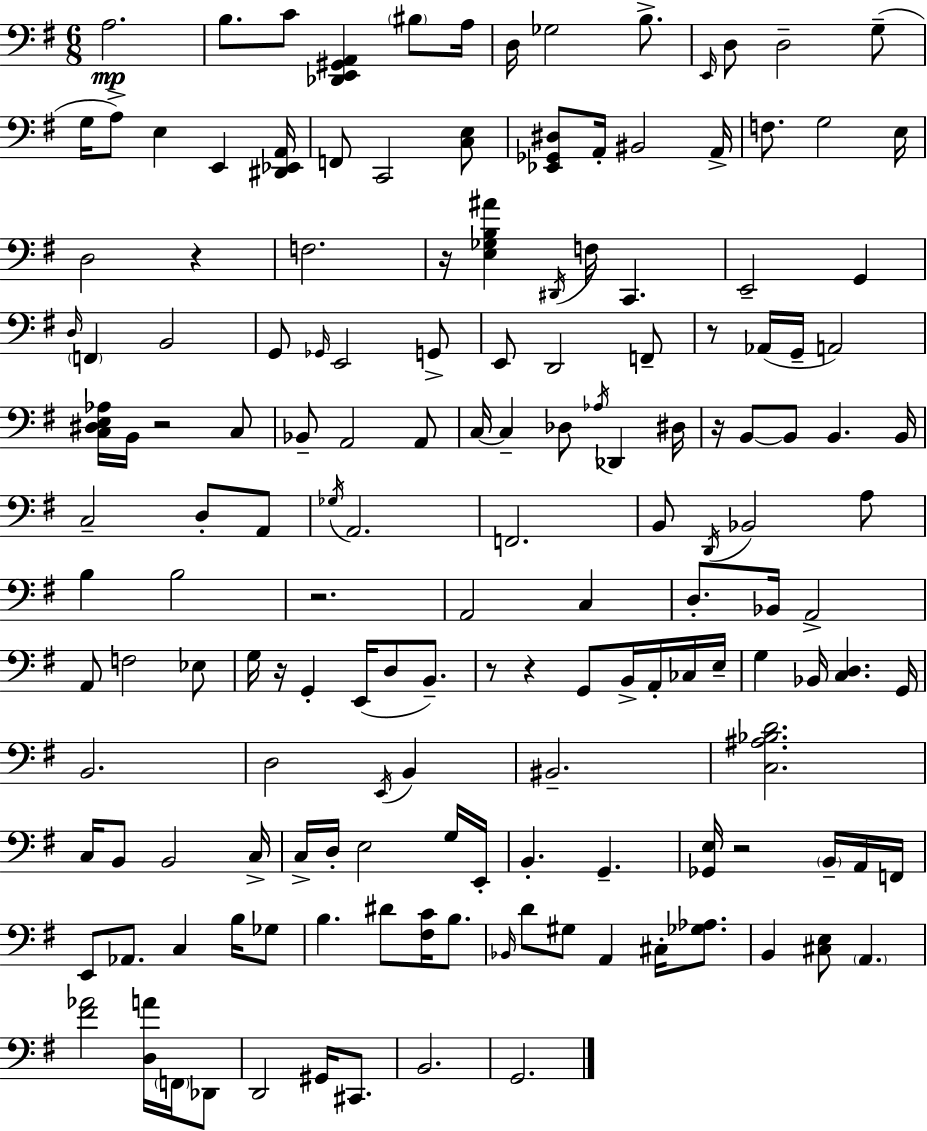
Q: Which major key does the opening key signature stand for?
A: G major